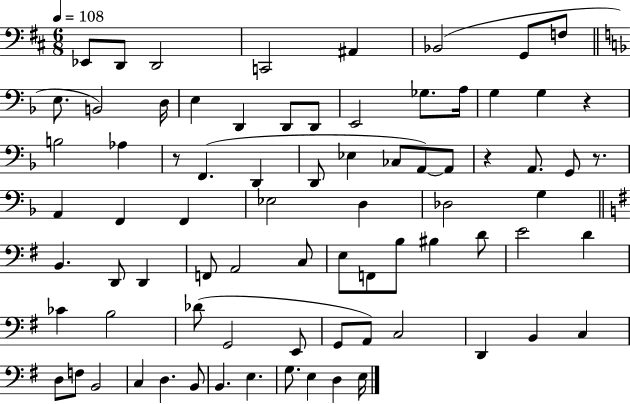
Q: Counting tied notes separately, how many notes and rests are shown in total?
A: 78